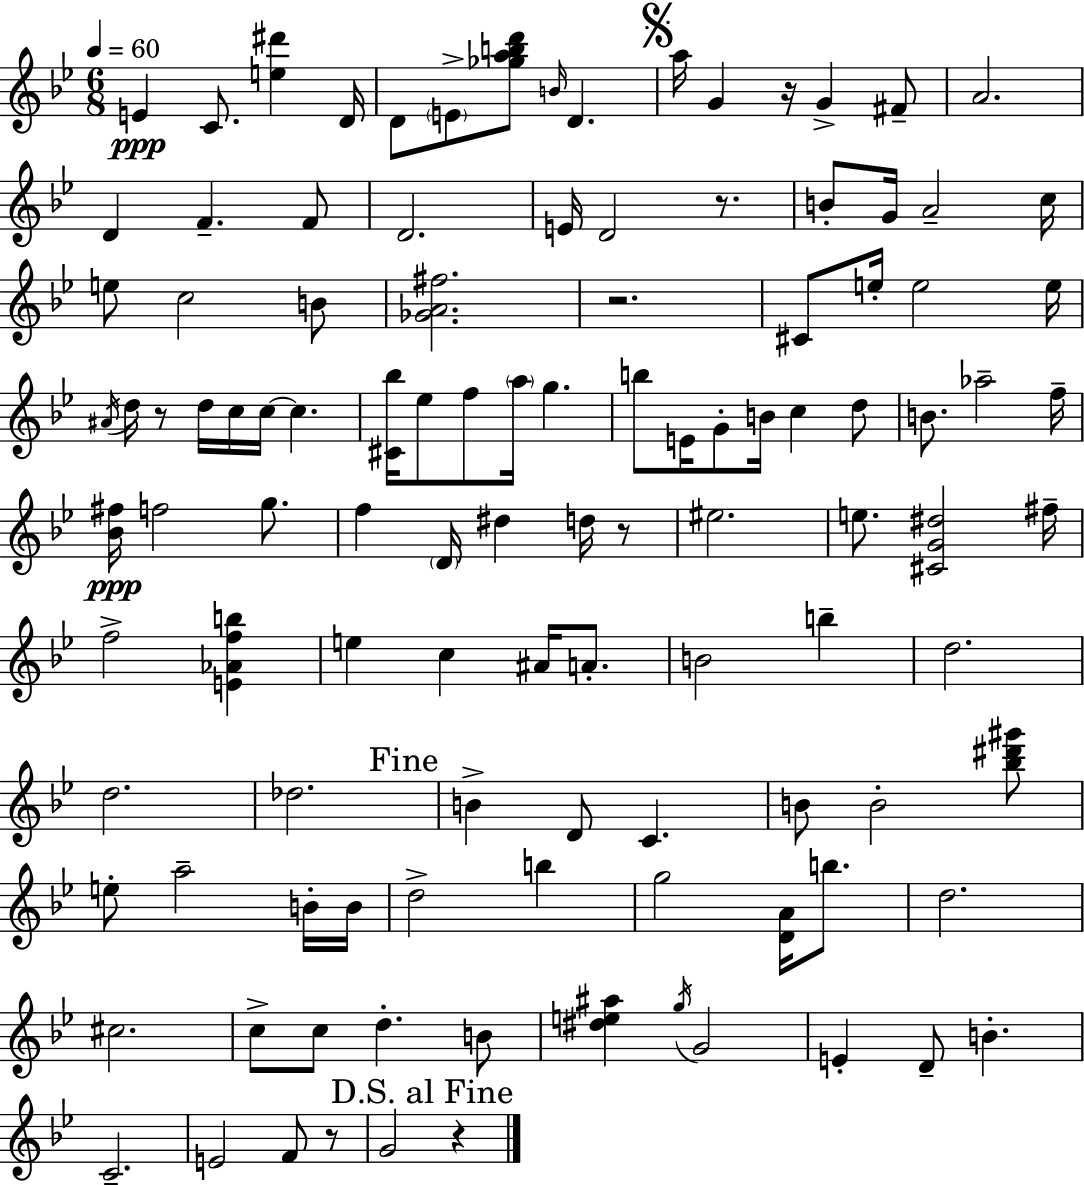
E4/q C4/e. [E5,D#6]/q D4/s D4/e E4/e [Gb5,A5,B5,D6]/e {B4/s} D4/q. A5/s G4/q R/s G4/q F#4/e A4/h. D4/q F4/q. F4/e D4/h. E4/s D4/h R/e. B4/e G4/s A4/h C5/s E5/e C5/h B4/e [Gb4,A4,F#5]/h. R/h. C#4/e E5/s E5/h E5/s {A#4/s} D5/s R/e D5/s C5/s C5/s C5/q. [C#4,Bb5]/s Eb5/e F5/e A5/s G5/q. B5/e E4/s G4/e B4/s C5/q D5/e B4/e. Ab5/h F5/s [Bb4,F#5]/s F5/h G5/e. F5/q D4/s D#5/q D5/s R/e E#5/h. E5/e. [C#4,G4,D#5]/h F#5/s F5/h [E4,Ab4,F5,B5]/q E5/q C5/q A#4/s A4/e. B4/h B5/q D5/h. D5/h. Db5/h. B4/q D4/e C4/q. B4/e B4/h [Bb5,D#6,G#6]/e E5/e A5/h B4/s B4/s D5/h B5/q G5/h [D4,A4]/s B5/e. D5/h. C#5/h. C5/e C5/e D5/q. B4/e [D#5,E5,A#5]/q {G5/s} G4/h E4/q D4/e B4/q. C4/h. E4/h F4/e R/e G4/h R/q